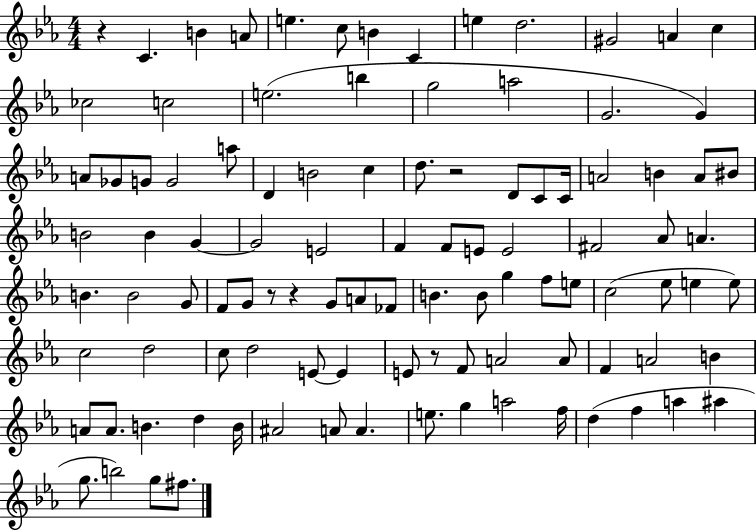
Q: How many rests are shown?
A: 5